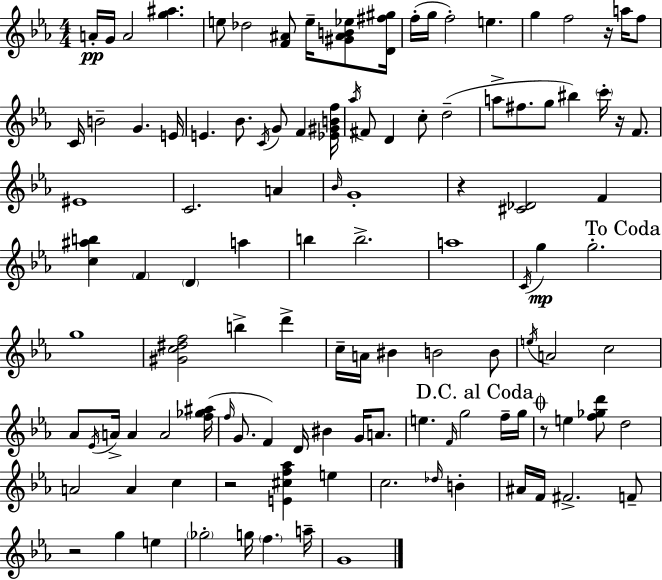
A4/s G4/s A4/h [G5,A#5]/q. E5/e Db5/h [F4,A#4]/e E5/s [G#4,A#4,B4,Eb5]/e [D4,F#5,G#5]/s F5/s G5/s F5/h E5/q. G5/q F5/h R/s A5/s F5/e C4/s B4/h G4/q. E4/s E4/q. Bb4/e. {C4/s} G4/e F4/q [Eb4,G#4,B4,F5]/s {Ab5/s} F#4/e D4/q C5/e D5/h A5/e F#5/e. G5/e B#5/q C6/s R/s F4/e. E#4/w C4/h. A4/q {Bb4/s} G4/w R/q [C#4,Db4]/h F4/q [C5,A#5,B5]/q F4/q D4/q A5/q B5/q B5/h. A5/w {C4/s} G5/q G5/h. G5/w [G#4,C5,D#5,F5]/h B5/q D6/q C5/s A4/s B#4/q B4/h B4/e {E5/s} A4/h C5/h Ab4/e {Eb4/s} A4/s A4/q A4/h [F5,Gb5,A#5]/s {F5/s} G4/e. F4/q D4/s B#4/q G4/s A4/e. E5/q. {F4/s} G5/h F5/s G5/s R/e E5/q [F5,Gb5,D6]/e D5/h A4/h A4/q C5/q R/h [E4,C#5,F5,Ab5]/q E5/q C5/h. {Db5/s} B4/q A#4/s F4/s F#4/h. F4/e R/h G5/q E5/q Gb5/h G5/s F5/q. A5/s G4/w